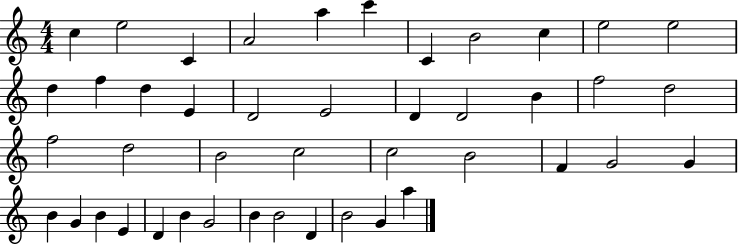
{
  \clef treble
  \numericTimeSignature
  \time 4/4
  \key c \major
  c''4 e''2 c'4 | a'2 a''4 c'''4 | c'4 b'2 c''4 | e''2 e''2 | \break d''4 f''4 d''4 e'4 | d'2 e'2 | d'4 d'2 b'4 | f''2 d''2 | \break f''2 d''2 | b'2 c''2 | c''2 b'2 | f'4 g'2 g'4 | \break b'4 g'4 b'4 e'4 | d'4 b'4 g'2 | b'4 b'2 d'4 | b'2 g'4 a''4 | \break \bar "|."
}